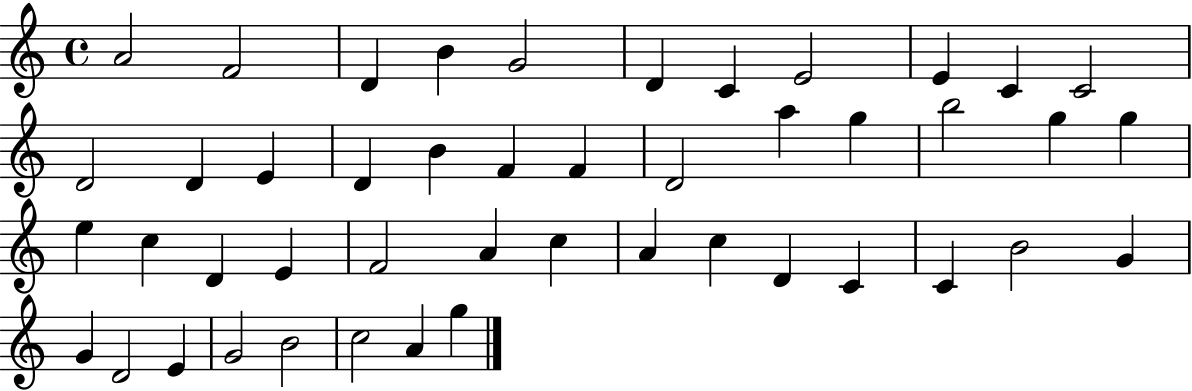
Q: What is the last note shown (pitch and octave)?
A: G5